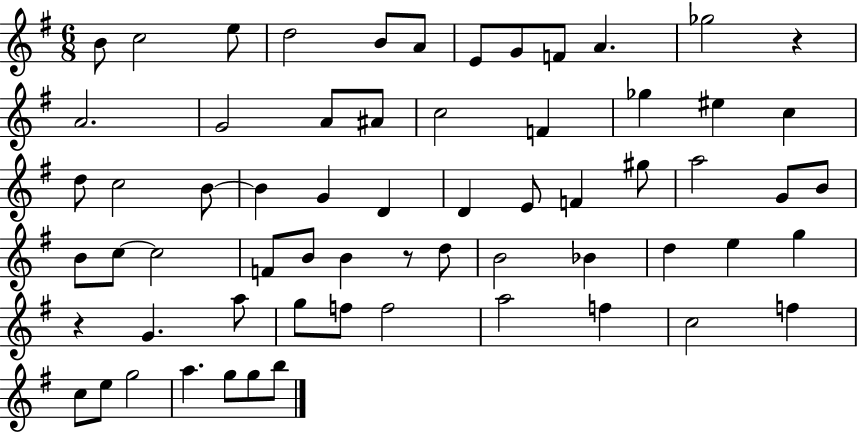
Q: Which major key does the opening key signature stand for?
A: G major